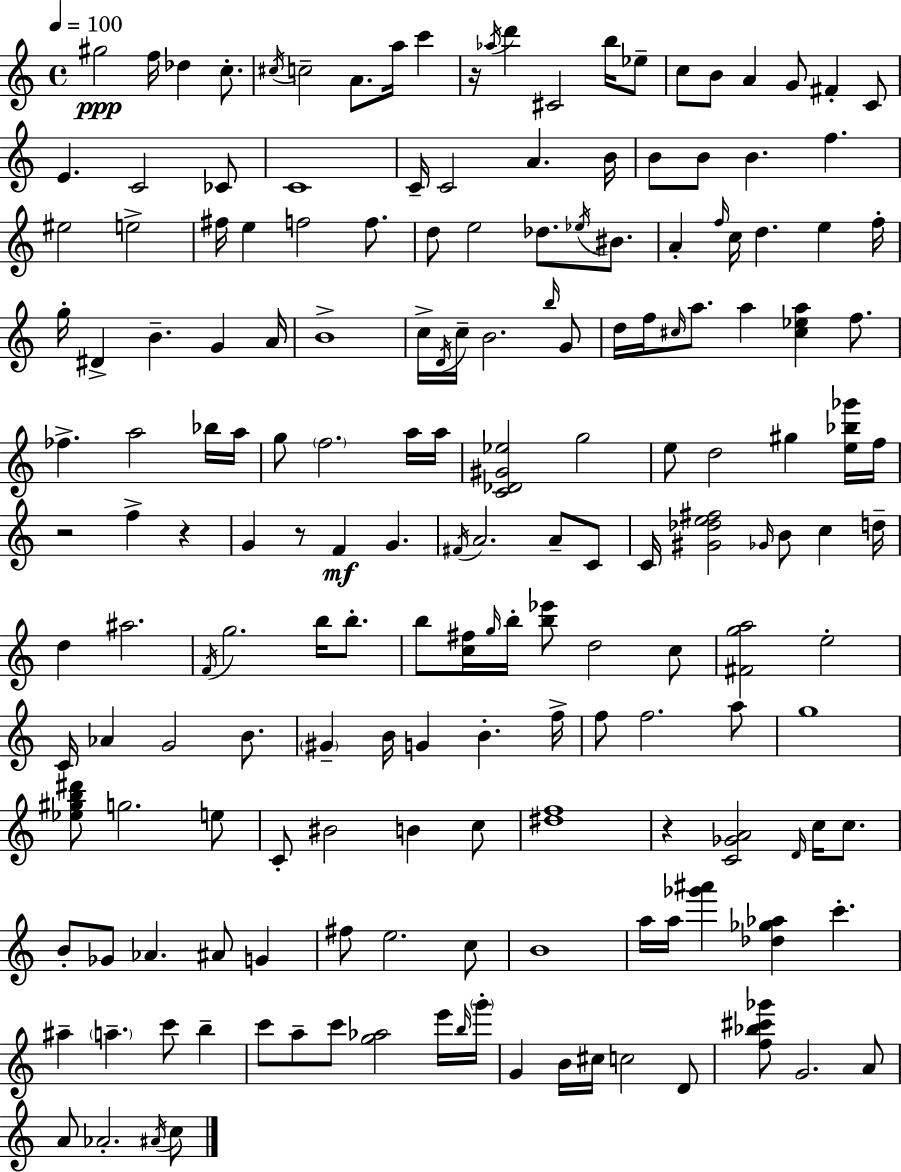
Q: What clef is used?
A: treble